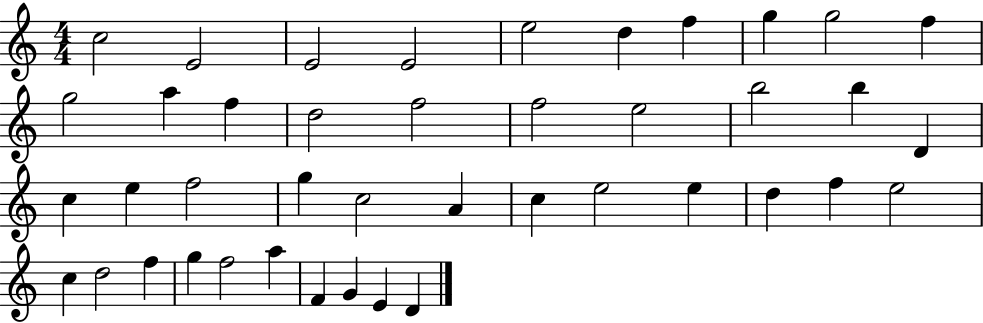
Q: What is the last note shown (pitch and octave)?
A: D4